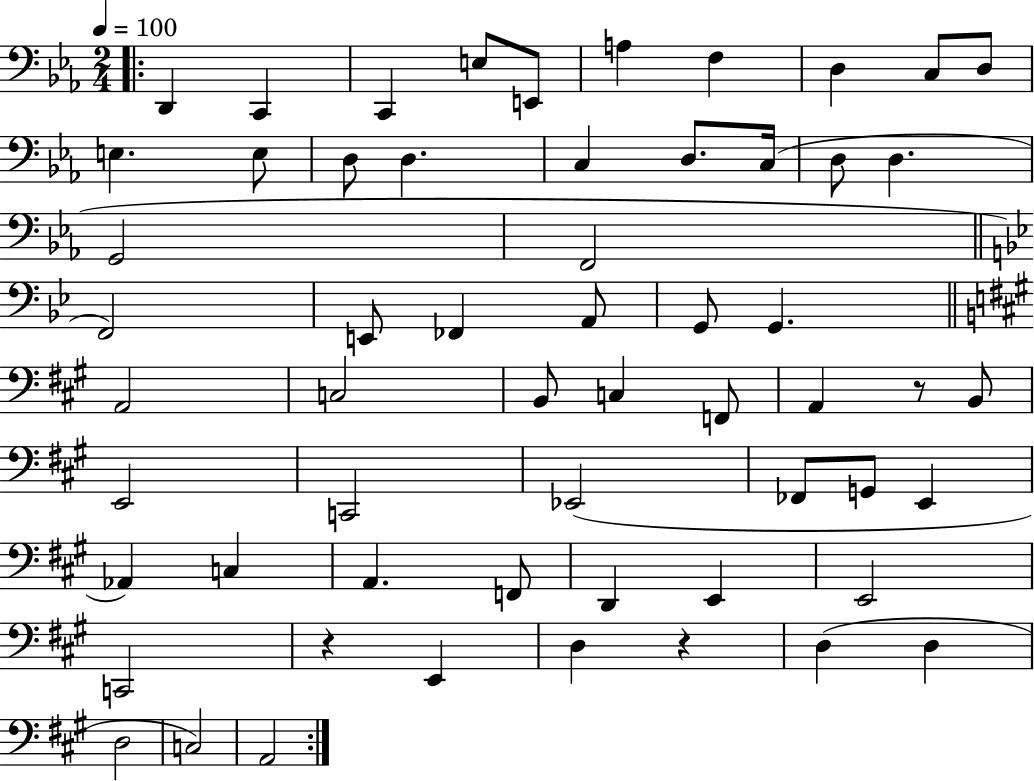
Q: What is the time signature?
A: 2/4